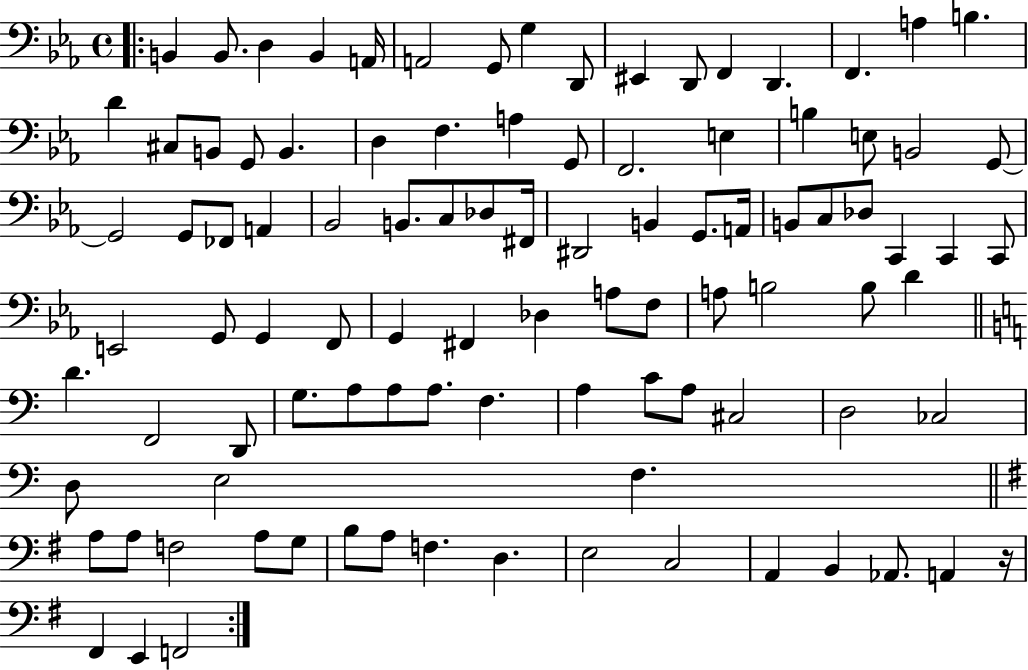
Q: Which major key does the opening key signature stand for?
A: Eb major